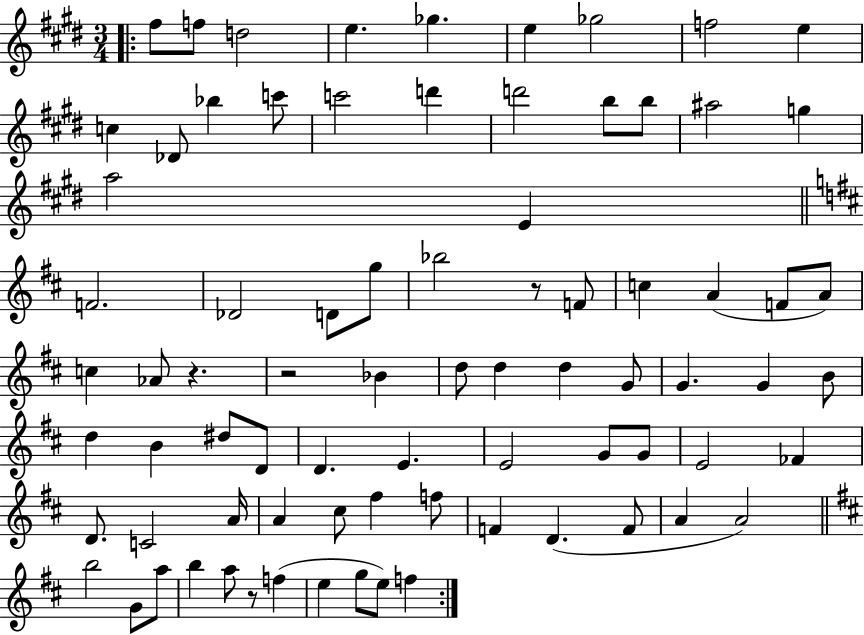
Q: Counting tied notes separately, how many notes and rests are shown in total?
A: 79